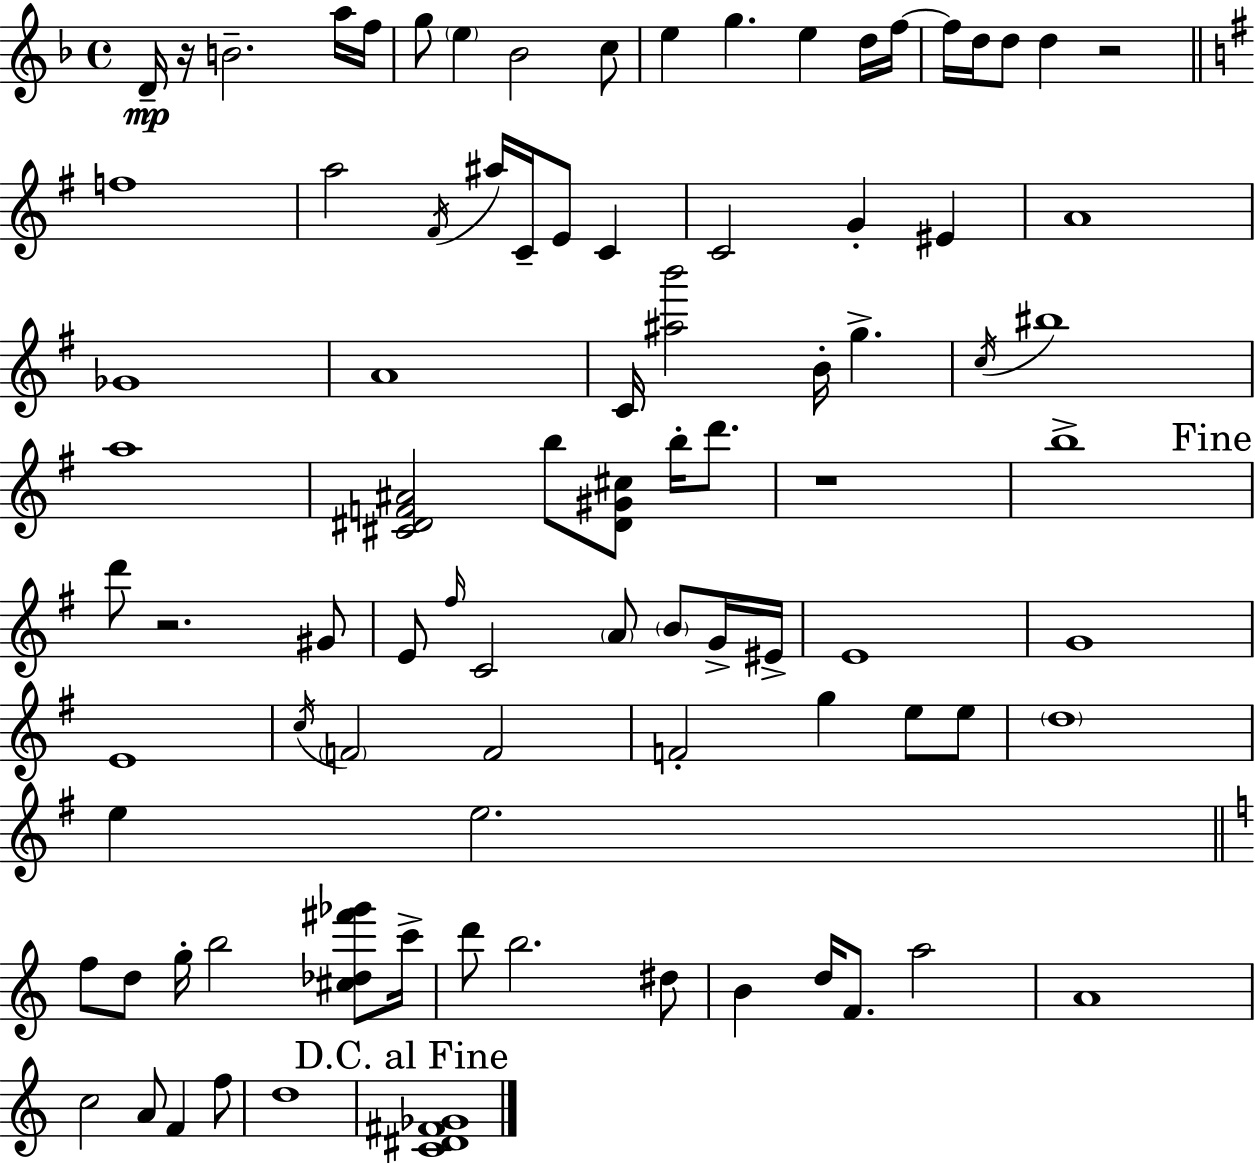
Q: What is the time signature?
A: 4/4